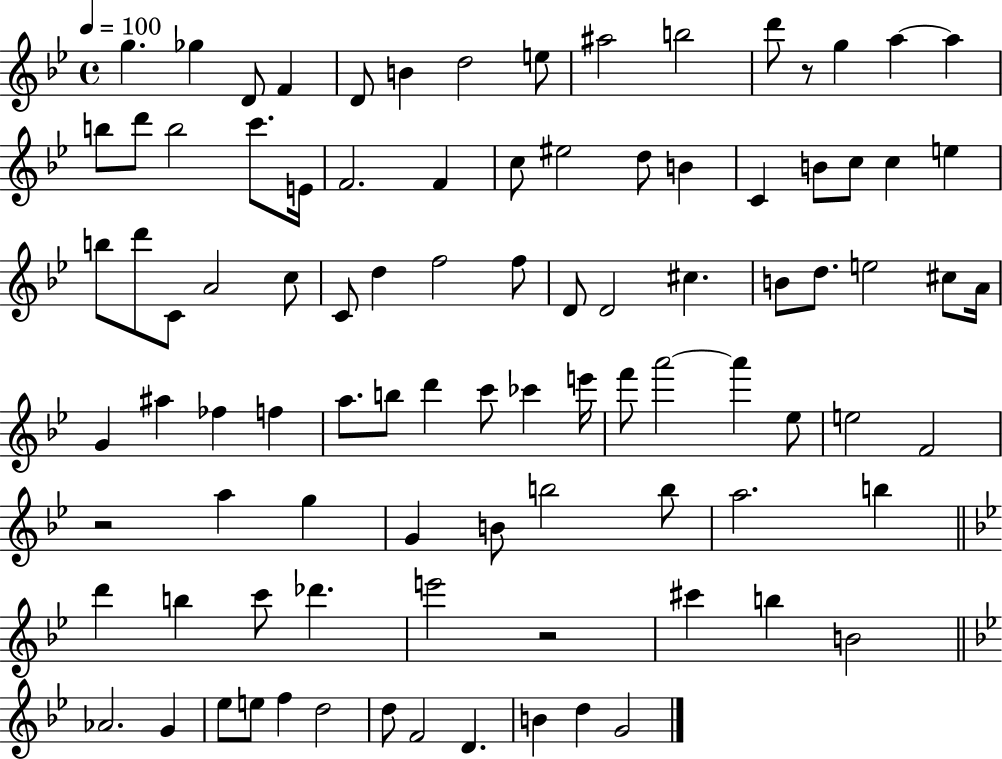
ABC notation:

X:1
T:
M:C
L:1/8
Q:1/4=100
K:Bb
g3 _g2 D F2 | D =B2 d4 =e | ^a4 =b4 | d' z g2 a2- a2 |
=b d' =b4 c'3/2 =E/2 | F6 F2 | c ^e4 d =B2 | C2 =B c c2 =e2 |
=b d' C A4 c | C d2 f4 f | D D4 ^c3 | =B d3/2 =e4 ^c A/2 |
G2 ^a2 _f2 =f2 | a3/2 =b d'2 c' _c'2 =e'/2 | f' a'4- a'2 e | =e4 F4 |
z4 a2 g2 | G2 =B =b4 =b | a6 =b2 ||
K:Bb
d'2 =b2 c' _d'3 | =e'4 z4 | ^c'2 =b2 =B4 ||
K:Bb
_A6 G2 | e =e f2 d4 | d F4 D3 | =B2 d2 G4 |]